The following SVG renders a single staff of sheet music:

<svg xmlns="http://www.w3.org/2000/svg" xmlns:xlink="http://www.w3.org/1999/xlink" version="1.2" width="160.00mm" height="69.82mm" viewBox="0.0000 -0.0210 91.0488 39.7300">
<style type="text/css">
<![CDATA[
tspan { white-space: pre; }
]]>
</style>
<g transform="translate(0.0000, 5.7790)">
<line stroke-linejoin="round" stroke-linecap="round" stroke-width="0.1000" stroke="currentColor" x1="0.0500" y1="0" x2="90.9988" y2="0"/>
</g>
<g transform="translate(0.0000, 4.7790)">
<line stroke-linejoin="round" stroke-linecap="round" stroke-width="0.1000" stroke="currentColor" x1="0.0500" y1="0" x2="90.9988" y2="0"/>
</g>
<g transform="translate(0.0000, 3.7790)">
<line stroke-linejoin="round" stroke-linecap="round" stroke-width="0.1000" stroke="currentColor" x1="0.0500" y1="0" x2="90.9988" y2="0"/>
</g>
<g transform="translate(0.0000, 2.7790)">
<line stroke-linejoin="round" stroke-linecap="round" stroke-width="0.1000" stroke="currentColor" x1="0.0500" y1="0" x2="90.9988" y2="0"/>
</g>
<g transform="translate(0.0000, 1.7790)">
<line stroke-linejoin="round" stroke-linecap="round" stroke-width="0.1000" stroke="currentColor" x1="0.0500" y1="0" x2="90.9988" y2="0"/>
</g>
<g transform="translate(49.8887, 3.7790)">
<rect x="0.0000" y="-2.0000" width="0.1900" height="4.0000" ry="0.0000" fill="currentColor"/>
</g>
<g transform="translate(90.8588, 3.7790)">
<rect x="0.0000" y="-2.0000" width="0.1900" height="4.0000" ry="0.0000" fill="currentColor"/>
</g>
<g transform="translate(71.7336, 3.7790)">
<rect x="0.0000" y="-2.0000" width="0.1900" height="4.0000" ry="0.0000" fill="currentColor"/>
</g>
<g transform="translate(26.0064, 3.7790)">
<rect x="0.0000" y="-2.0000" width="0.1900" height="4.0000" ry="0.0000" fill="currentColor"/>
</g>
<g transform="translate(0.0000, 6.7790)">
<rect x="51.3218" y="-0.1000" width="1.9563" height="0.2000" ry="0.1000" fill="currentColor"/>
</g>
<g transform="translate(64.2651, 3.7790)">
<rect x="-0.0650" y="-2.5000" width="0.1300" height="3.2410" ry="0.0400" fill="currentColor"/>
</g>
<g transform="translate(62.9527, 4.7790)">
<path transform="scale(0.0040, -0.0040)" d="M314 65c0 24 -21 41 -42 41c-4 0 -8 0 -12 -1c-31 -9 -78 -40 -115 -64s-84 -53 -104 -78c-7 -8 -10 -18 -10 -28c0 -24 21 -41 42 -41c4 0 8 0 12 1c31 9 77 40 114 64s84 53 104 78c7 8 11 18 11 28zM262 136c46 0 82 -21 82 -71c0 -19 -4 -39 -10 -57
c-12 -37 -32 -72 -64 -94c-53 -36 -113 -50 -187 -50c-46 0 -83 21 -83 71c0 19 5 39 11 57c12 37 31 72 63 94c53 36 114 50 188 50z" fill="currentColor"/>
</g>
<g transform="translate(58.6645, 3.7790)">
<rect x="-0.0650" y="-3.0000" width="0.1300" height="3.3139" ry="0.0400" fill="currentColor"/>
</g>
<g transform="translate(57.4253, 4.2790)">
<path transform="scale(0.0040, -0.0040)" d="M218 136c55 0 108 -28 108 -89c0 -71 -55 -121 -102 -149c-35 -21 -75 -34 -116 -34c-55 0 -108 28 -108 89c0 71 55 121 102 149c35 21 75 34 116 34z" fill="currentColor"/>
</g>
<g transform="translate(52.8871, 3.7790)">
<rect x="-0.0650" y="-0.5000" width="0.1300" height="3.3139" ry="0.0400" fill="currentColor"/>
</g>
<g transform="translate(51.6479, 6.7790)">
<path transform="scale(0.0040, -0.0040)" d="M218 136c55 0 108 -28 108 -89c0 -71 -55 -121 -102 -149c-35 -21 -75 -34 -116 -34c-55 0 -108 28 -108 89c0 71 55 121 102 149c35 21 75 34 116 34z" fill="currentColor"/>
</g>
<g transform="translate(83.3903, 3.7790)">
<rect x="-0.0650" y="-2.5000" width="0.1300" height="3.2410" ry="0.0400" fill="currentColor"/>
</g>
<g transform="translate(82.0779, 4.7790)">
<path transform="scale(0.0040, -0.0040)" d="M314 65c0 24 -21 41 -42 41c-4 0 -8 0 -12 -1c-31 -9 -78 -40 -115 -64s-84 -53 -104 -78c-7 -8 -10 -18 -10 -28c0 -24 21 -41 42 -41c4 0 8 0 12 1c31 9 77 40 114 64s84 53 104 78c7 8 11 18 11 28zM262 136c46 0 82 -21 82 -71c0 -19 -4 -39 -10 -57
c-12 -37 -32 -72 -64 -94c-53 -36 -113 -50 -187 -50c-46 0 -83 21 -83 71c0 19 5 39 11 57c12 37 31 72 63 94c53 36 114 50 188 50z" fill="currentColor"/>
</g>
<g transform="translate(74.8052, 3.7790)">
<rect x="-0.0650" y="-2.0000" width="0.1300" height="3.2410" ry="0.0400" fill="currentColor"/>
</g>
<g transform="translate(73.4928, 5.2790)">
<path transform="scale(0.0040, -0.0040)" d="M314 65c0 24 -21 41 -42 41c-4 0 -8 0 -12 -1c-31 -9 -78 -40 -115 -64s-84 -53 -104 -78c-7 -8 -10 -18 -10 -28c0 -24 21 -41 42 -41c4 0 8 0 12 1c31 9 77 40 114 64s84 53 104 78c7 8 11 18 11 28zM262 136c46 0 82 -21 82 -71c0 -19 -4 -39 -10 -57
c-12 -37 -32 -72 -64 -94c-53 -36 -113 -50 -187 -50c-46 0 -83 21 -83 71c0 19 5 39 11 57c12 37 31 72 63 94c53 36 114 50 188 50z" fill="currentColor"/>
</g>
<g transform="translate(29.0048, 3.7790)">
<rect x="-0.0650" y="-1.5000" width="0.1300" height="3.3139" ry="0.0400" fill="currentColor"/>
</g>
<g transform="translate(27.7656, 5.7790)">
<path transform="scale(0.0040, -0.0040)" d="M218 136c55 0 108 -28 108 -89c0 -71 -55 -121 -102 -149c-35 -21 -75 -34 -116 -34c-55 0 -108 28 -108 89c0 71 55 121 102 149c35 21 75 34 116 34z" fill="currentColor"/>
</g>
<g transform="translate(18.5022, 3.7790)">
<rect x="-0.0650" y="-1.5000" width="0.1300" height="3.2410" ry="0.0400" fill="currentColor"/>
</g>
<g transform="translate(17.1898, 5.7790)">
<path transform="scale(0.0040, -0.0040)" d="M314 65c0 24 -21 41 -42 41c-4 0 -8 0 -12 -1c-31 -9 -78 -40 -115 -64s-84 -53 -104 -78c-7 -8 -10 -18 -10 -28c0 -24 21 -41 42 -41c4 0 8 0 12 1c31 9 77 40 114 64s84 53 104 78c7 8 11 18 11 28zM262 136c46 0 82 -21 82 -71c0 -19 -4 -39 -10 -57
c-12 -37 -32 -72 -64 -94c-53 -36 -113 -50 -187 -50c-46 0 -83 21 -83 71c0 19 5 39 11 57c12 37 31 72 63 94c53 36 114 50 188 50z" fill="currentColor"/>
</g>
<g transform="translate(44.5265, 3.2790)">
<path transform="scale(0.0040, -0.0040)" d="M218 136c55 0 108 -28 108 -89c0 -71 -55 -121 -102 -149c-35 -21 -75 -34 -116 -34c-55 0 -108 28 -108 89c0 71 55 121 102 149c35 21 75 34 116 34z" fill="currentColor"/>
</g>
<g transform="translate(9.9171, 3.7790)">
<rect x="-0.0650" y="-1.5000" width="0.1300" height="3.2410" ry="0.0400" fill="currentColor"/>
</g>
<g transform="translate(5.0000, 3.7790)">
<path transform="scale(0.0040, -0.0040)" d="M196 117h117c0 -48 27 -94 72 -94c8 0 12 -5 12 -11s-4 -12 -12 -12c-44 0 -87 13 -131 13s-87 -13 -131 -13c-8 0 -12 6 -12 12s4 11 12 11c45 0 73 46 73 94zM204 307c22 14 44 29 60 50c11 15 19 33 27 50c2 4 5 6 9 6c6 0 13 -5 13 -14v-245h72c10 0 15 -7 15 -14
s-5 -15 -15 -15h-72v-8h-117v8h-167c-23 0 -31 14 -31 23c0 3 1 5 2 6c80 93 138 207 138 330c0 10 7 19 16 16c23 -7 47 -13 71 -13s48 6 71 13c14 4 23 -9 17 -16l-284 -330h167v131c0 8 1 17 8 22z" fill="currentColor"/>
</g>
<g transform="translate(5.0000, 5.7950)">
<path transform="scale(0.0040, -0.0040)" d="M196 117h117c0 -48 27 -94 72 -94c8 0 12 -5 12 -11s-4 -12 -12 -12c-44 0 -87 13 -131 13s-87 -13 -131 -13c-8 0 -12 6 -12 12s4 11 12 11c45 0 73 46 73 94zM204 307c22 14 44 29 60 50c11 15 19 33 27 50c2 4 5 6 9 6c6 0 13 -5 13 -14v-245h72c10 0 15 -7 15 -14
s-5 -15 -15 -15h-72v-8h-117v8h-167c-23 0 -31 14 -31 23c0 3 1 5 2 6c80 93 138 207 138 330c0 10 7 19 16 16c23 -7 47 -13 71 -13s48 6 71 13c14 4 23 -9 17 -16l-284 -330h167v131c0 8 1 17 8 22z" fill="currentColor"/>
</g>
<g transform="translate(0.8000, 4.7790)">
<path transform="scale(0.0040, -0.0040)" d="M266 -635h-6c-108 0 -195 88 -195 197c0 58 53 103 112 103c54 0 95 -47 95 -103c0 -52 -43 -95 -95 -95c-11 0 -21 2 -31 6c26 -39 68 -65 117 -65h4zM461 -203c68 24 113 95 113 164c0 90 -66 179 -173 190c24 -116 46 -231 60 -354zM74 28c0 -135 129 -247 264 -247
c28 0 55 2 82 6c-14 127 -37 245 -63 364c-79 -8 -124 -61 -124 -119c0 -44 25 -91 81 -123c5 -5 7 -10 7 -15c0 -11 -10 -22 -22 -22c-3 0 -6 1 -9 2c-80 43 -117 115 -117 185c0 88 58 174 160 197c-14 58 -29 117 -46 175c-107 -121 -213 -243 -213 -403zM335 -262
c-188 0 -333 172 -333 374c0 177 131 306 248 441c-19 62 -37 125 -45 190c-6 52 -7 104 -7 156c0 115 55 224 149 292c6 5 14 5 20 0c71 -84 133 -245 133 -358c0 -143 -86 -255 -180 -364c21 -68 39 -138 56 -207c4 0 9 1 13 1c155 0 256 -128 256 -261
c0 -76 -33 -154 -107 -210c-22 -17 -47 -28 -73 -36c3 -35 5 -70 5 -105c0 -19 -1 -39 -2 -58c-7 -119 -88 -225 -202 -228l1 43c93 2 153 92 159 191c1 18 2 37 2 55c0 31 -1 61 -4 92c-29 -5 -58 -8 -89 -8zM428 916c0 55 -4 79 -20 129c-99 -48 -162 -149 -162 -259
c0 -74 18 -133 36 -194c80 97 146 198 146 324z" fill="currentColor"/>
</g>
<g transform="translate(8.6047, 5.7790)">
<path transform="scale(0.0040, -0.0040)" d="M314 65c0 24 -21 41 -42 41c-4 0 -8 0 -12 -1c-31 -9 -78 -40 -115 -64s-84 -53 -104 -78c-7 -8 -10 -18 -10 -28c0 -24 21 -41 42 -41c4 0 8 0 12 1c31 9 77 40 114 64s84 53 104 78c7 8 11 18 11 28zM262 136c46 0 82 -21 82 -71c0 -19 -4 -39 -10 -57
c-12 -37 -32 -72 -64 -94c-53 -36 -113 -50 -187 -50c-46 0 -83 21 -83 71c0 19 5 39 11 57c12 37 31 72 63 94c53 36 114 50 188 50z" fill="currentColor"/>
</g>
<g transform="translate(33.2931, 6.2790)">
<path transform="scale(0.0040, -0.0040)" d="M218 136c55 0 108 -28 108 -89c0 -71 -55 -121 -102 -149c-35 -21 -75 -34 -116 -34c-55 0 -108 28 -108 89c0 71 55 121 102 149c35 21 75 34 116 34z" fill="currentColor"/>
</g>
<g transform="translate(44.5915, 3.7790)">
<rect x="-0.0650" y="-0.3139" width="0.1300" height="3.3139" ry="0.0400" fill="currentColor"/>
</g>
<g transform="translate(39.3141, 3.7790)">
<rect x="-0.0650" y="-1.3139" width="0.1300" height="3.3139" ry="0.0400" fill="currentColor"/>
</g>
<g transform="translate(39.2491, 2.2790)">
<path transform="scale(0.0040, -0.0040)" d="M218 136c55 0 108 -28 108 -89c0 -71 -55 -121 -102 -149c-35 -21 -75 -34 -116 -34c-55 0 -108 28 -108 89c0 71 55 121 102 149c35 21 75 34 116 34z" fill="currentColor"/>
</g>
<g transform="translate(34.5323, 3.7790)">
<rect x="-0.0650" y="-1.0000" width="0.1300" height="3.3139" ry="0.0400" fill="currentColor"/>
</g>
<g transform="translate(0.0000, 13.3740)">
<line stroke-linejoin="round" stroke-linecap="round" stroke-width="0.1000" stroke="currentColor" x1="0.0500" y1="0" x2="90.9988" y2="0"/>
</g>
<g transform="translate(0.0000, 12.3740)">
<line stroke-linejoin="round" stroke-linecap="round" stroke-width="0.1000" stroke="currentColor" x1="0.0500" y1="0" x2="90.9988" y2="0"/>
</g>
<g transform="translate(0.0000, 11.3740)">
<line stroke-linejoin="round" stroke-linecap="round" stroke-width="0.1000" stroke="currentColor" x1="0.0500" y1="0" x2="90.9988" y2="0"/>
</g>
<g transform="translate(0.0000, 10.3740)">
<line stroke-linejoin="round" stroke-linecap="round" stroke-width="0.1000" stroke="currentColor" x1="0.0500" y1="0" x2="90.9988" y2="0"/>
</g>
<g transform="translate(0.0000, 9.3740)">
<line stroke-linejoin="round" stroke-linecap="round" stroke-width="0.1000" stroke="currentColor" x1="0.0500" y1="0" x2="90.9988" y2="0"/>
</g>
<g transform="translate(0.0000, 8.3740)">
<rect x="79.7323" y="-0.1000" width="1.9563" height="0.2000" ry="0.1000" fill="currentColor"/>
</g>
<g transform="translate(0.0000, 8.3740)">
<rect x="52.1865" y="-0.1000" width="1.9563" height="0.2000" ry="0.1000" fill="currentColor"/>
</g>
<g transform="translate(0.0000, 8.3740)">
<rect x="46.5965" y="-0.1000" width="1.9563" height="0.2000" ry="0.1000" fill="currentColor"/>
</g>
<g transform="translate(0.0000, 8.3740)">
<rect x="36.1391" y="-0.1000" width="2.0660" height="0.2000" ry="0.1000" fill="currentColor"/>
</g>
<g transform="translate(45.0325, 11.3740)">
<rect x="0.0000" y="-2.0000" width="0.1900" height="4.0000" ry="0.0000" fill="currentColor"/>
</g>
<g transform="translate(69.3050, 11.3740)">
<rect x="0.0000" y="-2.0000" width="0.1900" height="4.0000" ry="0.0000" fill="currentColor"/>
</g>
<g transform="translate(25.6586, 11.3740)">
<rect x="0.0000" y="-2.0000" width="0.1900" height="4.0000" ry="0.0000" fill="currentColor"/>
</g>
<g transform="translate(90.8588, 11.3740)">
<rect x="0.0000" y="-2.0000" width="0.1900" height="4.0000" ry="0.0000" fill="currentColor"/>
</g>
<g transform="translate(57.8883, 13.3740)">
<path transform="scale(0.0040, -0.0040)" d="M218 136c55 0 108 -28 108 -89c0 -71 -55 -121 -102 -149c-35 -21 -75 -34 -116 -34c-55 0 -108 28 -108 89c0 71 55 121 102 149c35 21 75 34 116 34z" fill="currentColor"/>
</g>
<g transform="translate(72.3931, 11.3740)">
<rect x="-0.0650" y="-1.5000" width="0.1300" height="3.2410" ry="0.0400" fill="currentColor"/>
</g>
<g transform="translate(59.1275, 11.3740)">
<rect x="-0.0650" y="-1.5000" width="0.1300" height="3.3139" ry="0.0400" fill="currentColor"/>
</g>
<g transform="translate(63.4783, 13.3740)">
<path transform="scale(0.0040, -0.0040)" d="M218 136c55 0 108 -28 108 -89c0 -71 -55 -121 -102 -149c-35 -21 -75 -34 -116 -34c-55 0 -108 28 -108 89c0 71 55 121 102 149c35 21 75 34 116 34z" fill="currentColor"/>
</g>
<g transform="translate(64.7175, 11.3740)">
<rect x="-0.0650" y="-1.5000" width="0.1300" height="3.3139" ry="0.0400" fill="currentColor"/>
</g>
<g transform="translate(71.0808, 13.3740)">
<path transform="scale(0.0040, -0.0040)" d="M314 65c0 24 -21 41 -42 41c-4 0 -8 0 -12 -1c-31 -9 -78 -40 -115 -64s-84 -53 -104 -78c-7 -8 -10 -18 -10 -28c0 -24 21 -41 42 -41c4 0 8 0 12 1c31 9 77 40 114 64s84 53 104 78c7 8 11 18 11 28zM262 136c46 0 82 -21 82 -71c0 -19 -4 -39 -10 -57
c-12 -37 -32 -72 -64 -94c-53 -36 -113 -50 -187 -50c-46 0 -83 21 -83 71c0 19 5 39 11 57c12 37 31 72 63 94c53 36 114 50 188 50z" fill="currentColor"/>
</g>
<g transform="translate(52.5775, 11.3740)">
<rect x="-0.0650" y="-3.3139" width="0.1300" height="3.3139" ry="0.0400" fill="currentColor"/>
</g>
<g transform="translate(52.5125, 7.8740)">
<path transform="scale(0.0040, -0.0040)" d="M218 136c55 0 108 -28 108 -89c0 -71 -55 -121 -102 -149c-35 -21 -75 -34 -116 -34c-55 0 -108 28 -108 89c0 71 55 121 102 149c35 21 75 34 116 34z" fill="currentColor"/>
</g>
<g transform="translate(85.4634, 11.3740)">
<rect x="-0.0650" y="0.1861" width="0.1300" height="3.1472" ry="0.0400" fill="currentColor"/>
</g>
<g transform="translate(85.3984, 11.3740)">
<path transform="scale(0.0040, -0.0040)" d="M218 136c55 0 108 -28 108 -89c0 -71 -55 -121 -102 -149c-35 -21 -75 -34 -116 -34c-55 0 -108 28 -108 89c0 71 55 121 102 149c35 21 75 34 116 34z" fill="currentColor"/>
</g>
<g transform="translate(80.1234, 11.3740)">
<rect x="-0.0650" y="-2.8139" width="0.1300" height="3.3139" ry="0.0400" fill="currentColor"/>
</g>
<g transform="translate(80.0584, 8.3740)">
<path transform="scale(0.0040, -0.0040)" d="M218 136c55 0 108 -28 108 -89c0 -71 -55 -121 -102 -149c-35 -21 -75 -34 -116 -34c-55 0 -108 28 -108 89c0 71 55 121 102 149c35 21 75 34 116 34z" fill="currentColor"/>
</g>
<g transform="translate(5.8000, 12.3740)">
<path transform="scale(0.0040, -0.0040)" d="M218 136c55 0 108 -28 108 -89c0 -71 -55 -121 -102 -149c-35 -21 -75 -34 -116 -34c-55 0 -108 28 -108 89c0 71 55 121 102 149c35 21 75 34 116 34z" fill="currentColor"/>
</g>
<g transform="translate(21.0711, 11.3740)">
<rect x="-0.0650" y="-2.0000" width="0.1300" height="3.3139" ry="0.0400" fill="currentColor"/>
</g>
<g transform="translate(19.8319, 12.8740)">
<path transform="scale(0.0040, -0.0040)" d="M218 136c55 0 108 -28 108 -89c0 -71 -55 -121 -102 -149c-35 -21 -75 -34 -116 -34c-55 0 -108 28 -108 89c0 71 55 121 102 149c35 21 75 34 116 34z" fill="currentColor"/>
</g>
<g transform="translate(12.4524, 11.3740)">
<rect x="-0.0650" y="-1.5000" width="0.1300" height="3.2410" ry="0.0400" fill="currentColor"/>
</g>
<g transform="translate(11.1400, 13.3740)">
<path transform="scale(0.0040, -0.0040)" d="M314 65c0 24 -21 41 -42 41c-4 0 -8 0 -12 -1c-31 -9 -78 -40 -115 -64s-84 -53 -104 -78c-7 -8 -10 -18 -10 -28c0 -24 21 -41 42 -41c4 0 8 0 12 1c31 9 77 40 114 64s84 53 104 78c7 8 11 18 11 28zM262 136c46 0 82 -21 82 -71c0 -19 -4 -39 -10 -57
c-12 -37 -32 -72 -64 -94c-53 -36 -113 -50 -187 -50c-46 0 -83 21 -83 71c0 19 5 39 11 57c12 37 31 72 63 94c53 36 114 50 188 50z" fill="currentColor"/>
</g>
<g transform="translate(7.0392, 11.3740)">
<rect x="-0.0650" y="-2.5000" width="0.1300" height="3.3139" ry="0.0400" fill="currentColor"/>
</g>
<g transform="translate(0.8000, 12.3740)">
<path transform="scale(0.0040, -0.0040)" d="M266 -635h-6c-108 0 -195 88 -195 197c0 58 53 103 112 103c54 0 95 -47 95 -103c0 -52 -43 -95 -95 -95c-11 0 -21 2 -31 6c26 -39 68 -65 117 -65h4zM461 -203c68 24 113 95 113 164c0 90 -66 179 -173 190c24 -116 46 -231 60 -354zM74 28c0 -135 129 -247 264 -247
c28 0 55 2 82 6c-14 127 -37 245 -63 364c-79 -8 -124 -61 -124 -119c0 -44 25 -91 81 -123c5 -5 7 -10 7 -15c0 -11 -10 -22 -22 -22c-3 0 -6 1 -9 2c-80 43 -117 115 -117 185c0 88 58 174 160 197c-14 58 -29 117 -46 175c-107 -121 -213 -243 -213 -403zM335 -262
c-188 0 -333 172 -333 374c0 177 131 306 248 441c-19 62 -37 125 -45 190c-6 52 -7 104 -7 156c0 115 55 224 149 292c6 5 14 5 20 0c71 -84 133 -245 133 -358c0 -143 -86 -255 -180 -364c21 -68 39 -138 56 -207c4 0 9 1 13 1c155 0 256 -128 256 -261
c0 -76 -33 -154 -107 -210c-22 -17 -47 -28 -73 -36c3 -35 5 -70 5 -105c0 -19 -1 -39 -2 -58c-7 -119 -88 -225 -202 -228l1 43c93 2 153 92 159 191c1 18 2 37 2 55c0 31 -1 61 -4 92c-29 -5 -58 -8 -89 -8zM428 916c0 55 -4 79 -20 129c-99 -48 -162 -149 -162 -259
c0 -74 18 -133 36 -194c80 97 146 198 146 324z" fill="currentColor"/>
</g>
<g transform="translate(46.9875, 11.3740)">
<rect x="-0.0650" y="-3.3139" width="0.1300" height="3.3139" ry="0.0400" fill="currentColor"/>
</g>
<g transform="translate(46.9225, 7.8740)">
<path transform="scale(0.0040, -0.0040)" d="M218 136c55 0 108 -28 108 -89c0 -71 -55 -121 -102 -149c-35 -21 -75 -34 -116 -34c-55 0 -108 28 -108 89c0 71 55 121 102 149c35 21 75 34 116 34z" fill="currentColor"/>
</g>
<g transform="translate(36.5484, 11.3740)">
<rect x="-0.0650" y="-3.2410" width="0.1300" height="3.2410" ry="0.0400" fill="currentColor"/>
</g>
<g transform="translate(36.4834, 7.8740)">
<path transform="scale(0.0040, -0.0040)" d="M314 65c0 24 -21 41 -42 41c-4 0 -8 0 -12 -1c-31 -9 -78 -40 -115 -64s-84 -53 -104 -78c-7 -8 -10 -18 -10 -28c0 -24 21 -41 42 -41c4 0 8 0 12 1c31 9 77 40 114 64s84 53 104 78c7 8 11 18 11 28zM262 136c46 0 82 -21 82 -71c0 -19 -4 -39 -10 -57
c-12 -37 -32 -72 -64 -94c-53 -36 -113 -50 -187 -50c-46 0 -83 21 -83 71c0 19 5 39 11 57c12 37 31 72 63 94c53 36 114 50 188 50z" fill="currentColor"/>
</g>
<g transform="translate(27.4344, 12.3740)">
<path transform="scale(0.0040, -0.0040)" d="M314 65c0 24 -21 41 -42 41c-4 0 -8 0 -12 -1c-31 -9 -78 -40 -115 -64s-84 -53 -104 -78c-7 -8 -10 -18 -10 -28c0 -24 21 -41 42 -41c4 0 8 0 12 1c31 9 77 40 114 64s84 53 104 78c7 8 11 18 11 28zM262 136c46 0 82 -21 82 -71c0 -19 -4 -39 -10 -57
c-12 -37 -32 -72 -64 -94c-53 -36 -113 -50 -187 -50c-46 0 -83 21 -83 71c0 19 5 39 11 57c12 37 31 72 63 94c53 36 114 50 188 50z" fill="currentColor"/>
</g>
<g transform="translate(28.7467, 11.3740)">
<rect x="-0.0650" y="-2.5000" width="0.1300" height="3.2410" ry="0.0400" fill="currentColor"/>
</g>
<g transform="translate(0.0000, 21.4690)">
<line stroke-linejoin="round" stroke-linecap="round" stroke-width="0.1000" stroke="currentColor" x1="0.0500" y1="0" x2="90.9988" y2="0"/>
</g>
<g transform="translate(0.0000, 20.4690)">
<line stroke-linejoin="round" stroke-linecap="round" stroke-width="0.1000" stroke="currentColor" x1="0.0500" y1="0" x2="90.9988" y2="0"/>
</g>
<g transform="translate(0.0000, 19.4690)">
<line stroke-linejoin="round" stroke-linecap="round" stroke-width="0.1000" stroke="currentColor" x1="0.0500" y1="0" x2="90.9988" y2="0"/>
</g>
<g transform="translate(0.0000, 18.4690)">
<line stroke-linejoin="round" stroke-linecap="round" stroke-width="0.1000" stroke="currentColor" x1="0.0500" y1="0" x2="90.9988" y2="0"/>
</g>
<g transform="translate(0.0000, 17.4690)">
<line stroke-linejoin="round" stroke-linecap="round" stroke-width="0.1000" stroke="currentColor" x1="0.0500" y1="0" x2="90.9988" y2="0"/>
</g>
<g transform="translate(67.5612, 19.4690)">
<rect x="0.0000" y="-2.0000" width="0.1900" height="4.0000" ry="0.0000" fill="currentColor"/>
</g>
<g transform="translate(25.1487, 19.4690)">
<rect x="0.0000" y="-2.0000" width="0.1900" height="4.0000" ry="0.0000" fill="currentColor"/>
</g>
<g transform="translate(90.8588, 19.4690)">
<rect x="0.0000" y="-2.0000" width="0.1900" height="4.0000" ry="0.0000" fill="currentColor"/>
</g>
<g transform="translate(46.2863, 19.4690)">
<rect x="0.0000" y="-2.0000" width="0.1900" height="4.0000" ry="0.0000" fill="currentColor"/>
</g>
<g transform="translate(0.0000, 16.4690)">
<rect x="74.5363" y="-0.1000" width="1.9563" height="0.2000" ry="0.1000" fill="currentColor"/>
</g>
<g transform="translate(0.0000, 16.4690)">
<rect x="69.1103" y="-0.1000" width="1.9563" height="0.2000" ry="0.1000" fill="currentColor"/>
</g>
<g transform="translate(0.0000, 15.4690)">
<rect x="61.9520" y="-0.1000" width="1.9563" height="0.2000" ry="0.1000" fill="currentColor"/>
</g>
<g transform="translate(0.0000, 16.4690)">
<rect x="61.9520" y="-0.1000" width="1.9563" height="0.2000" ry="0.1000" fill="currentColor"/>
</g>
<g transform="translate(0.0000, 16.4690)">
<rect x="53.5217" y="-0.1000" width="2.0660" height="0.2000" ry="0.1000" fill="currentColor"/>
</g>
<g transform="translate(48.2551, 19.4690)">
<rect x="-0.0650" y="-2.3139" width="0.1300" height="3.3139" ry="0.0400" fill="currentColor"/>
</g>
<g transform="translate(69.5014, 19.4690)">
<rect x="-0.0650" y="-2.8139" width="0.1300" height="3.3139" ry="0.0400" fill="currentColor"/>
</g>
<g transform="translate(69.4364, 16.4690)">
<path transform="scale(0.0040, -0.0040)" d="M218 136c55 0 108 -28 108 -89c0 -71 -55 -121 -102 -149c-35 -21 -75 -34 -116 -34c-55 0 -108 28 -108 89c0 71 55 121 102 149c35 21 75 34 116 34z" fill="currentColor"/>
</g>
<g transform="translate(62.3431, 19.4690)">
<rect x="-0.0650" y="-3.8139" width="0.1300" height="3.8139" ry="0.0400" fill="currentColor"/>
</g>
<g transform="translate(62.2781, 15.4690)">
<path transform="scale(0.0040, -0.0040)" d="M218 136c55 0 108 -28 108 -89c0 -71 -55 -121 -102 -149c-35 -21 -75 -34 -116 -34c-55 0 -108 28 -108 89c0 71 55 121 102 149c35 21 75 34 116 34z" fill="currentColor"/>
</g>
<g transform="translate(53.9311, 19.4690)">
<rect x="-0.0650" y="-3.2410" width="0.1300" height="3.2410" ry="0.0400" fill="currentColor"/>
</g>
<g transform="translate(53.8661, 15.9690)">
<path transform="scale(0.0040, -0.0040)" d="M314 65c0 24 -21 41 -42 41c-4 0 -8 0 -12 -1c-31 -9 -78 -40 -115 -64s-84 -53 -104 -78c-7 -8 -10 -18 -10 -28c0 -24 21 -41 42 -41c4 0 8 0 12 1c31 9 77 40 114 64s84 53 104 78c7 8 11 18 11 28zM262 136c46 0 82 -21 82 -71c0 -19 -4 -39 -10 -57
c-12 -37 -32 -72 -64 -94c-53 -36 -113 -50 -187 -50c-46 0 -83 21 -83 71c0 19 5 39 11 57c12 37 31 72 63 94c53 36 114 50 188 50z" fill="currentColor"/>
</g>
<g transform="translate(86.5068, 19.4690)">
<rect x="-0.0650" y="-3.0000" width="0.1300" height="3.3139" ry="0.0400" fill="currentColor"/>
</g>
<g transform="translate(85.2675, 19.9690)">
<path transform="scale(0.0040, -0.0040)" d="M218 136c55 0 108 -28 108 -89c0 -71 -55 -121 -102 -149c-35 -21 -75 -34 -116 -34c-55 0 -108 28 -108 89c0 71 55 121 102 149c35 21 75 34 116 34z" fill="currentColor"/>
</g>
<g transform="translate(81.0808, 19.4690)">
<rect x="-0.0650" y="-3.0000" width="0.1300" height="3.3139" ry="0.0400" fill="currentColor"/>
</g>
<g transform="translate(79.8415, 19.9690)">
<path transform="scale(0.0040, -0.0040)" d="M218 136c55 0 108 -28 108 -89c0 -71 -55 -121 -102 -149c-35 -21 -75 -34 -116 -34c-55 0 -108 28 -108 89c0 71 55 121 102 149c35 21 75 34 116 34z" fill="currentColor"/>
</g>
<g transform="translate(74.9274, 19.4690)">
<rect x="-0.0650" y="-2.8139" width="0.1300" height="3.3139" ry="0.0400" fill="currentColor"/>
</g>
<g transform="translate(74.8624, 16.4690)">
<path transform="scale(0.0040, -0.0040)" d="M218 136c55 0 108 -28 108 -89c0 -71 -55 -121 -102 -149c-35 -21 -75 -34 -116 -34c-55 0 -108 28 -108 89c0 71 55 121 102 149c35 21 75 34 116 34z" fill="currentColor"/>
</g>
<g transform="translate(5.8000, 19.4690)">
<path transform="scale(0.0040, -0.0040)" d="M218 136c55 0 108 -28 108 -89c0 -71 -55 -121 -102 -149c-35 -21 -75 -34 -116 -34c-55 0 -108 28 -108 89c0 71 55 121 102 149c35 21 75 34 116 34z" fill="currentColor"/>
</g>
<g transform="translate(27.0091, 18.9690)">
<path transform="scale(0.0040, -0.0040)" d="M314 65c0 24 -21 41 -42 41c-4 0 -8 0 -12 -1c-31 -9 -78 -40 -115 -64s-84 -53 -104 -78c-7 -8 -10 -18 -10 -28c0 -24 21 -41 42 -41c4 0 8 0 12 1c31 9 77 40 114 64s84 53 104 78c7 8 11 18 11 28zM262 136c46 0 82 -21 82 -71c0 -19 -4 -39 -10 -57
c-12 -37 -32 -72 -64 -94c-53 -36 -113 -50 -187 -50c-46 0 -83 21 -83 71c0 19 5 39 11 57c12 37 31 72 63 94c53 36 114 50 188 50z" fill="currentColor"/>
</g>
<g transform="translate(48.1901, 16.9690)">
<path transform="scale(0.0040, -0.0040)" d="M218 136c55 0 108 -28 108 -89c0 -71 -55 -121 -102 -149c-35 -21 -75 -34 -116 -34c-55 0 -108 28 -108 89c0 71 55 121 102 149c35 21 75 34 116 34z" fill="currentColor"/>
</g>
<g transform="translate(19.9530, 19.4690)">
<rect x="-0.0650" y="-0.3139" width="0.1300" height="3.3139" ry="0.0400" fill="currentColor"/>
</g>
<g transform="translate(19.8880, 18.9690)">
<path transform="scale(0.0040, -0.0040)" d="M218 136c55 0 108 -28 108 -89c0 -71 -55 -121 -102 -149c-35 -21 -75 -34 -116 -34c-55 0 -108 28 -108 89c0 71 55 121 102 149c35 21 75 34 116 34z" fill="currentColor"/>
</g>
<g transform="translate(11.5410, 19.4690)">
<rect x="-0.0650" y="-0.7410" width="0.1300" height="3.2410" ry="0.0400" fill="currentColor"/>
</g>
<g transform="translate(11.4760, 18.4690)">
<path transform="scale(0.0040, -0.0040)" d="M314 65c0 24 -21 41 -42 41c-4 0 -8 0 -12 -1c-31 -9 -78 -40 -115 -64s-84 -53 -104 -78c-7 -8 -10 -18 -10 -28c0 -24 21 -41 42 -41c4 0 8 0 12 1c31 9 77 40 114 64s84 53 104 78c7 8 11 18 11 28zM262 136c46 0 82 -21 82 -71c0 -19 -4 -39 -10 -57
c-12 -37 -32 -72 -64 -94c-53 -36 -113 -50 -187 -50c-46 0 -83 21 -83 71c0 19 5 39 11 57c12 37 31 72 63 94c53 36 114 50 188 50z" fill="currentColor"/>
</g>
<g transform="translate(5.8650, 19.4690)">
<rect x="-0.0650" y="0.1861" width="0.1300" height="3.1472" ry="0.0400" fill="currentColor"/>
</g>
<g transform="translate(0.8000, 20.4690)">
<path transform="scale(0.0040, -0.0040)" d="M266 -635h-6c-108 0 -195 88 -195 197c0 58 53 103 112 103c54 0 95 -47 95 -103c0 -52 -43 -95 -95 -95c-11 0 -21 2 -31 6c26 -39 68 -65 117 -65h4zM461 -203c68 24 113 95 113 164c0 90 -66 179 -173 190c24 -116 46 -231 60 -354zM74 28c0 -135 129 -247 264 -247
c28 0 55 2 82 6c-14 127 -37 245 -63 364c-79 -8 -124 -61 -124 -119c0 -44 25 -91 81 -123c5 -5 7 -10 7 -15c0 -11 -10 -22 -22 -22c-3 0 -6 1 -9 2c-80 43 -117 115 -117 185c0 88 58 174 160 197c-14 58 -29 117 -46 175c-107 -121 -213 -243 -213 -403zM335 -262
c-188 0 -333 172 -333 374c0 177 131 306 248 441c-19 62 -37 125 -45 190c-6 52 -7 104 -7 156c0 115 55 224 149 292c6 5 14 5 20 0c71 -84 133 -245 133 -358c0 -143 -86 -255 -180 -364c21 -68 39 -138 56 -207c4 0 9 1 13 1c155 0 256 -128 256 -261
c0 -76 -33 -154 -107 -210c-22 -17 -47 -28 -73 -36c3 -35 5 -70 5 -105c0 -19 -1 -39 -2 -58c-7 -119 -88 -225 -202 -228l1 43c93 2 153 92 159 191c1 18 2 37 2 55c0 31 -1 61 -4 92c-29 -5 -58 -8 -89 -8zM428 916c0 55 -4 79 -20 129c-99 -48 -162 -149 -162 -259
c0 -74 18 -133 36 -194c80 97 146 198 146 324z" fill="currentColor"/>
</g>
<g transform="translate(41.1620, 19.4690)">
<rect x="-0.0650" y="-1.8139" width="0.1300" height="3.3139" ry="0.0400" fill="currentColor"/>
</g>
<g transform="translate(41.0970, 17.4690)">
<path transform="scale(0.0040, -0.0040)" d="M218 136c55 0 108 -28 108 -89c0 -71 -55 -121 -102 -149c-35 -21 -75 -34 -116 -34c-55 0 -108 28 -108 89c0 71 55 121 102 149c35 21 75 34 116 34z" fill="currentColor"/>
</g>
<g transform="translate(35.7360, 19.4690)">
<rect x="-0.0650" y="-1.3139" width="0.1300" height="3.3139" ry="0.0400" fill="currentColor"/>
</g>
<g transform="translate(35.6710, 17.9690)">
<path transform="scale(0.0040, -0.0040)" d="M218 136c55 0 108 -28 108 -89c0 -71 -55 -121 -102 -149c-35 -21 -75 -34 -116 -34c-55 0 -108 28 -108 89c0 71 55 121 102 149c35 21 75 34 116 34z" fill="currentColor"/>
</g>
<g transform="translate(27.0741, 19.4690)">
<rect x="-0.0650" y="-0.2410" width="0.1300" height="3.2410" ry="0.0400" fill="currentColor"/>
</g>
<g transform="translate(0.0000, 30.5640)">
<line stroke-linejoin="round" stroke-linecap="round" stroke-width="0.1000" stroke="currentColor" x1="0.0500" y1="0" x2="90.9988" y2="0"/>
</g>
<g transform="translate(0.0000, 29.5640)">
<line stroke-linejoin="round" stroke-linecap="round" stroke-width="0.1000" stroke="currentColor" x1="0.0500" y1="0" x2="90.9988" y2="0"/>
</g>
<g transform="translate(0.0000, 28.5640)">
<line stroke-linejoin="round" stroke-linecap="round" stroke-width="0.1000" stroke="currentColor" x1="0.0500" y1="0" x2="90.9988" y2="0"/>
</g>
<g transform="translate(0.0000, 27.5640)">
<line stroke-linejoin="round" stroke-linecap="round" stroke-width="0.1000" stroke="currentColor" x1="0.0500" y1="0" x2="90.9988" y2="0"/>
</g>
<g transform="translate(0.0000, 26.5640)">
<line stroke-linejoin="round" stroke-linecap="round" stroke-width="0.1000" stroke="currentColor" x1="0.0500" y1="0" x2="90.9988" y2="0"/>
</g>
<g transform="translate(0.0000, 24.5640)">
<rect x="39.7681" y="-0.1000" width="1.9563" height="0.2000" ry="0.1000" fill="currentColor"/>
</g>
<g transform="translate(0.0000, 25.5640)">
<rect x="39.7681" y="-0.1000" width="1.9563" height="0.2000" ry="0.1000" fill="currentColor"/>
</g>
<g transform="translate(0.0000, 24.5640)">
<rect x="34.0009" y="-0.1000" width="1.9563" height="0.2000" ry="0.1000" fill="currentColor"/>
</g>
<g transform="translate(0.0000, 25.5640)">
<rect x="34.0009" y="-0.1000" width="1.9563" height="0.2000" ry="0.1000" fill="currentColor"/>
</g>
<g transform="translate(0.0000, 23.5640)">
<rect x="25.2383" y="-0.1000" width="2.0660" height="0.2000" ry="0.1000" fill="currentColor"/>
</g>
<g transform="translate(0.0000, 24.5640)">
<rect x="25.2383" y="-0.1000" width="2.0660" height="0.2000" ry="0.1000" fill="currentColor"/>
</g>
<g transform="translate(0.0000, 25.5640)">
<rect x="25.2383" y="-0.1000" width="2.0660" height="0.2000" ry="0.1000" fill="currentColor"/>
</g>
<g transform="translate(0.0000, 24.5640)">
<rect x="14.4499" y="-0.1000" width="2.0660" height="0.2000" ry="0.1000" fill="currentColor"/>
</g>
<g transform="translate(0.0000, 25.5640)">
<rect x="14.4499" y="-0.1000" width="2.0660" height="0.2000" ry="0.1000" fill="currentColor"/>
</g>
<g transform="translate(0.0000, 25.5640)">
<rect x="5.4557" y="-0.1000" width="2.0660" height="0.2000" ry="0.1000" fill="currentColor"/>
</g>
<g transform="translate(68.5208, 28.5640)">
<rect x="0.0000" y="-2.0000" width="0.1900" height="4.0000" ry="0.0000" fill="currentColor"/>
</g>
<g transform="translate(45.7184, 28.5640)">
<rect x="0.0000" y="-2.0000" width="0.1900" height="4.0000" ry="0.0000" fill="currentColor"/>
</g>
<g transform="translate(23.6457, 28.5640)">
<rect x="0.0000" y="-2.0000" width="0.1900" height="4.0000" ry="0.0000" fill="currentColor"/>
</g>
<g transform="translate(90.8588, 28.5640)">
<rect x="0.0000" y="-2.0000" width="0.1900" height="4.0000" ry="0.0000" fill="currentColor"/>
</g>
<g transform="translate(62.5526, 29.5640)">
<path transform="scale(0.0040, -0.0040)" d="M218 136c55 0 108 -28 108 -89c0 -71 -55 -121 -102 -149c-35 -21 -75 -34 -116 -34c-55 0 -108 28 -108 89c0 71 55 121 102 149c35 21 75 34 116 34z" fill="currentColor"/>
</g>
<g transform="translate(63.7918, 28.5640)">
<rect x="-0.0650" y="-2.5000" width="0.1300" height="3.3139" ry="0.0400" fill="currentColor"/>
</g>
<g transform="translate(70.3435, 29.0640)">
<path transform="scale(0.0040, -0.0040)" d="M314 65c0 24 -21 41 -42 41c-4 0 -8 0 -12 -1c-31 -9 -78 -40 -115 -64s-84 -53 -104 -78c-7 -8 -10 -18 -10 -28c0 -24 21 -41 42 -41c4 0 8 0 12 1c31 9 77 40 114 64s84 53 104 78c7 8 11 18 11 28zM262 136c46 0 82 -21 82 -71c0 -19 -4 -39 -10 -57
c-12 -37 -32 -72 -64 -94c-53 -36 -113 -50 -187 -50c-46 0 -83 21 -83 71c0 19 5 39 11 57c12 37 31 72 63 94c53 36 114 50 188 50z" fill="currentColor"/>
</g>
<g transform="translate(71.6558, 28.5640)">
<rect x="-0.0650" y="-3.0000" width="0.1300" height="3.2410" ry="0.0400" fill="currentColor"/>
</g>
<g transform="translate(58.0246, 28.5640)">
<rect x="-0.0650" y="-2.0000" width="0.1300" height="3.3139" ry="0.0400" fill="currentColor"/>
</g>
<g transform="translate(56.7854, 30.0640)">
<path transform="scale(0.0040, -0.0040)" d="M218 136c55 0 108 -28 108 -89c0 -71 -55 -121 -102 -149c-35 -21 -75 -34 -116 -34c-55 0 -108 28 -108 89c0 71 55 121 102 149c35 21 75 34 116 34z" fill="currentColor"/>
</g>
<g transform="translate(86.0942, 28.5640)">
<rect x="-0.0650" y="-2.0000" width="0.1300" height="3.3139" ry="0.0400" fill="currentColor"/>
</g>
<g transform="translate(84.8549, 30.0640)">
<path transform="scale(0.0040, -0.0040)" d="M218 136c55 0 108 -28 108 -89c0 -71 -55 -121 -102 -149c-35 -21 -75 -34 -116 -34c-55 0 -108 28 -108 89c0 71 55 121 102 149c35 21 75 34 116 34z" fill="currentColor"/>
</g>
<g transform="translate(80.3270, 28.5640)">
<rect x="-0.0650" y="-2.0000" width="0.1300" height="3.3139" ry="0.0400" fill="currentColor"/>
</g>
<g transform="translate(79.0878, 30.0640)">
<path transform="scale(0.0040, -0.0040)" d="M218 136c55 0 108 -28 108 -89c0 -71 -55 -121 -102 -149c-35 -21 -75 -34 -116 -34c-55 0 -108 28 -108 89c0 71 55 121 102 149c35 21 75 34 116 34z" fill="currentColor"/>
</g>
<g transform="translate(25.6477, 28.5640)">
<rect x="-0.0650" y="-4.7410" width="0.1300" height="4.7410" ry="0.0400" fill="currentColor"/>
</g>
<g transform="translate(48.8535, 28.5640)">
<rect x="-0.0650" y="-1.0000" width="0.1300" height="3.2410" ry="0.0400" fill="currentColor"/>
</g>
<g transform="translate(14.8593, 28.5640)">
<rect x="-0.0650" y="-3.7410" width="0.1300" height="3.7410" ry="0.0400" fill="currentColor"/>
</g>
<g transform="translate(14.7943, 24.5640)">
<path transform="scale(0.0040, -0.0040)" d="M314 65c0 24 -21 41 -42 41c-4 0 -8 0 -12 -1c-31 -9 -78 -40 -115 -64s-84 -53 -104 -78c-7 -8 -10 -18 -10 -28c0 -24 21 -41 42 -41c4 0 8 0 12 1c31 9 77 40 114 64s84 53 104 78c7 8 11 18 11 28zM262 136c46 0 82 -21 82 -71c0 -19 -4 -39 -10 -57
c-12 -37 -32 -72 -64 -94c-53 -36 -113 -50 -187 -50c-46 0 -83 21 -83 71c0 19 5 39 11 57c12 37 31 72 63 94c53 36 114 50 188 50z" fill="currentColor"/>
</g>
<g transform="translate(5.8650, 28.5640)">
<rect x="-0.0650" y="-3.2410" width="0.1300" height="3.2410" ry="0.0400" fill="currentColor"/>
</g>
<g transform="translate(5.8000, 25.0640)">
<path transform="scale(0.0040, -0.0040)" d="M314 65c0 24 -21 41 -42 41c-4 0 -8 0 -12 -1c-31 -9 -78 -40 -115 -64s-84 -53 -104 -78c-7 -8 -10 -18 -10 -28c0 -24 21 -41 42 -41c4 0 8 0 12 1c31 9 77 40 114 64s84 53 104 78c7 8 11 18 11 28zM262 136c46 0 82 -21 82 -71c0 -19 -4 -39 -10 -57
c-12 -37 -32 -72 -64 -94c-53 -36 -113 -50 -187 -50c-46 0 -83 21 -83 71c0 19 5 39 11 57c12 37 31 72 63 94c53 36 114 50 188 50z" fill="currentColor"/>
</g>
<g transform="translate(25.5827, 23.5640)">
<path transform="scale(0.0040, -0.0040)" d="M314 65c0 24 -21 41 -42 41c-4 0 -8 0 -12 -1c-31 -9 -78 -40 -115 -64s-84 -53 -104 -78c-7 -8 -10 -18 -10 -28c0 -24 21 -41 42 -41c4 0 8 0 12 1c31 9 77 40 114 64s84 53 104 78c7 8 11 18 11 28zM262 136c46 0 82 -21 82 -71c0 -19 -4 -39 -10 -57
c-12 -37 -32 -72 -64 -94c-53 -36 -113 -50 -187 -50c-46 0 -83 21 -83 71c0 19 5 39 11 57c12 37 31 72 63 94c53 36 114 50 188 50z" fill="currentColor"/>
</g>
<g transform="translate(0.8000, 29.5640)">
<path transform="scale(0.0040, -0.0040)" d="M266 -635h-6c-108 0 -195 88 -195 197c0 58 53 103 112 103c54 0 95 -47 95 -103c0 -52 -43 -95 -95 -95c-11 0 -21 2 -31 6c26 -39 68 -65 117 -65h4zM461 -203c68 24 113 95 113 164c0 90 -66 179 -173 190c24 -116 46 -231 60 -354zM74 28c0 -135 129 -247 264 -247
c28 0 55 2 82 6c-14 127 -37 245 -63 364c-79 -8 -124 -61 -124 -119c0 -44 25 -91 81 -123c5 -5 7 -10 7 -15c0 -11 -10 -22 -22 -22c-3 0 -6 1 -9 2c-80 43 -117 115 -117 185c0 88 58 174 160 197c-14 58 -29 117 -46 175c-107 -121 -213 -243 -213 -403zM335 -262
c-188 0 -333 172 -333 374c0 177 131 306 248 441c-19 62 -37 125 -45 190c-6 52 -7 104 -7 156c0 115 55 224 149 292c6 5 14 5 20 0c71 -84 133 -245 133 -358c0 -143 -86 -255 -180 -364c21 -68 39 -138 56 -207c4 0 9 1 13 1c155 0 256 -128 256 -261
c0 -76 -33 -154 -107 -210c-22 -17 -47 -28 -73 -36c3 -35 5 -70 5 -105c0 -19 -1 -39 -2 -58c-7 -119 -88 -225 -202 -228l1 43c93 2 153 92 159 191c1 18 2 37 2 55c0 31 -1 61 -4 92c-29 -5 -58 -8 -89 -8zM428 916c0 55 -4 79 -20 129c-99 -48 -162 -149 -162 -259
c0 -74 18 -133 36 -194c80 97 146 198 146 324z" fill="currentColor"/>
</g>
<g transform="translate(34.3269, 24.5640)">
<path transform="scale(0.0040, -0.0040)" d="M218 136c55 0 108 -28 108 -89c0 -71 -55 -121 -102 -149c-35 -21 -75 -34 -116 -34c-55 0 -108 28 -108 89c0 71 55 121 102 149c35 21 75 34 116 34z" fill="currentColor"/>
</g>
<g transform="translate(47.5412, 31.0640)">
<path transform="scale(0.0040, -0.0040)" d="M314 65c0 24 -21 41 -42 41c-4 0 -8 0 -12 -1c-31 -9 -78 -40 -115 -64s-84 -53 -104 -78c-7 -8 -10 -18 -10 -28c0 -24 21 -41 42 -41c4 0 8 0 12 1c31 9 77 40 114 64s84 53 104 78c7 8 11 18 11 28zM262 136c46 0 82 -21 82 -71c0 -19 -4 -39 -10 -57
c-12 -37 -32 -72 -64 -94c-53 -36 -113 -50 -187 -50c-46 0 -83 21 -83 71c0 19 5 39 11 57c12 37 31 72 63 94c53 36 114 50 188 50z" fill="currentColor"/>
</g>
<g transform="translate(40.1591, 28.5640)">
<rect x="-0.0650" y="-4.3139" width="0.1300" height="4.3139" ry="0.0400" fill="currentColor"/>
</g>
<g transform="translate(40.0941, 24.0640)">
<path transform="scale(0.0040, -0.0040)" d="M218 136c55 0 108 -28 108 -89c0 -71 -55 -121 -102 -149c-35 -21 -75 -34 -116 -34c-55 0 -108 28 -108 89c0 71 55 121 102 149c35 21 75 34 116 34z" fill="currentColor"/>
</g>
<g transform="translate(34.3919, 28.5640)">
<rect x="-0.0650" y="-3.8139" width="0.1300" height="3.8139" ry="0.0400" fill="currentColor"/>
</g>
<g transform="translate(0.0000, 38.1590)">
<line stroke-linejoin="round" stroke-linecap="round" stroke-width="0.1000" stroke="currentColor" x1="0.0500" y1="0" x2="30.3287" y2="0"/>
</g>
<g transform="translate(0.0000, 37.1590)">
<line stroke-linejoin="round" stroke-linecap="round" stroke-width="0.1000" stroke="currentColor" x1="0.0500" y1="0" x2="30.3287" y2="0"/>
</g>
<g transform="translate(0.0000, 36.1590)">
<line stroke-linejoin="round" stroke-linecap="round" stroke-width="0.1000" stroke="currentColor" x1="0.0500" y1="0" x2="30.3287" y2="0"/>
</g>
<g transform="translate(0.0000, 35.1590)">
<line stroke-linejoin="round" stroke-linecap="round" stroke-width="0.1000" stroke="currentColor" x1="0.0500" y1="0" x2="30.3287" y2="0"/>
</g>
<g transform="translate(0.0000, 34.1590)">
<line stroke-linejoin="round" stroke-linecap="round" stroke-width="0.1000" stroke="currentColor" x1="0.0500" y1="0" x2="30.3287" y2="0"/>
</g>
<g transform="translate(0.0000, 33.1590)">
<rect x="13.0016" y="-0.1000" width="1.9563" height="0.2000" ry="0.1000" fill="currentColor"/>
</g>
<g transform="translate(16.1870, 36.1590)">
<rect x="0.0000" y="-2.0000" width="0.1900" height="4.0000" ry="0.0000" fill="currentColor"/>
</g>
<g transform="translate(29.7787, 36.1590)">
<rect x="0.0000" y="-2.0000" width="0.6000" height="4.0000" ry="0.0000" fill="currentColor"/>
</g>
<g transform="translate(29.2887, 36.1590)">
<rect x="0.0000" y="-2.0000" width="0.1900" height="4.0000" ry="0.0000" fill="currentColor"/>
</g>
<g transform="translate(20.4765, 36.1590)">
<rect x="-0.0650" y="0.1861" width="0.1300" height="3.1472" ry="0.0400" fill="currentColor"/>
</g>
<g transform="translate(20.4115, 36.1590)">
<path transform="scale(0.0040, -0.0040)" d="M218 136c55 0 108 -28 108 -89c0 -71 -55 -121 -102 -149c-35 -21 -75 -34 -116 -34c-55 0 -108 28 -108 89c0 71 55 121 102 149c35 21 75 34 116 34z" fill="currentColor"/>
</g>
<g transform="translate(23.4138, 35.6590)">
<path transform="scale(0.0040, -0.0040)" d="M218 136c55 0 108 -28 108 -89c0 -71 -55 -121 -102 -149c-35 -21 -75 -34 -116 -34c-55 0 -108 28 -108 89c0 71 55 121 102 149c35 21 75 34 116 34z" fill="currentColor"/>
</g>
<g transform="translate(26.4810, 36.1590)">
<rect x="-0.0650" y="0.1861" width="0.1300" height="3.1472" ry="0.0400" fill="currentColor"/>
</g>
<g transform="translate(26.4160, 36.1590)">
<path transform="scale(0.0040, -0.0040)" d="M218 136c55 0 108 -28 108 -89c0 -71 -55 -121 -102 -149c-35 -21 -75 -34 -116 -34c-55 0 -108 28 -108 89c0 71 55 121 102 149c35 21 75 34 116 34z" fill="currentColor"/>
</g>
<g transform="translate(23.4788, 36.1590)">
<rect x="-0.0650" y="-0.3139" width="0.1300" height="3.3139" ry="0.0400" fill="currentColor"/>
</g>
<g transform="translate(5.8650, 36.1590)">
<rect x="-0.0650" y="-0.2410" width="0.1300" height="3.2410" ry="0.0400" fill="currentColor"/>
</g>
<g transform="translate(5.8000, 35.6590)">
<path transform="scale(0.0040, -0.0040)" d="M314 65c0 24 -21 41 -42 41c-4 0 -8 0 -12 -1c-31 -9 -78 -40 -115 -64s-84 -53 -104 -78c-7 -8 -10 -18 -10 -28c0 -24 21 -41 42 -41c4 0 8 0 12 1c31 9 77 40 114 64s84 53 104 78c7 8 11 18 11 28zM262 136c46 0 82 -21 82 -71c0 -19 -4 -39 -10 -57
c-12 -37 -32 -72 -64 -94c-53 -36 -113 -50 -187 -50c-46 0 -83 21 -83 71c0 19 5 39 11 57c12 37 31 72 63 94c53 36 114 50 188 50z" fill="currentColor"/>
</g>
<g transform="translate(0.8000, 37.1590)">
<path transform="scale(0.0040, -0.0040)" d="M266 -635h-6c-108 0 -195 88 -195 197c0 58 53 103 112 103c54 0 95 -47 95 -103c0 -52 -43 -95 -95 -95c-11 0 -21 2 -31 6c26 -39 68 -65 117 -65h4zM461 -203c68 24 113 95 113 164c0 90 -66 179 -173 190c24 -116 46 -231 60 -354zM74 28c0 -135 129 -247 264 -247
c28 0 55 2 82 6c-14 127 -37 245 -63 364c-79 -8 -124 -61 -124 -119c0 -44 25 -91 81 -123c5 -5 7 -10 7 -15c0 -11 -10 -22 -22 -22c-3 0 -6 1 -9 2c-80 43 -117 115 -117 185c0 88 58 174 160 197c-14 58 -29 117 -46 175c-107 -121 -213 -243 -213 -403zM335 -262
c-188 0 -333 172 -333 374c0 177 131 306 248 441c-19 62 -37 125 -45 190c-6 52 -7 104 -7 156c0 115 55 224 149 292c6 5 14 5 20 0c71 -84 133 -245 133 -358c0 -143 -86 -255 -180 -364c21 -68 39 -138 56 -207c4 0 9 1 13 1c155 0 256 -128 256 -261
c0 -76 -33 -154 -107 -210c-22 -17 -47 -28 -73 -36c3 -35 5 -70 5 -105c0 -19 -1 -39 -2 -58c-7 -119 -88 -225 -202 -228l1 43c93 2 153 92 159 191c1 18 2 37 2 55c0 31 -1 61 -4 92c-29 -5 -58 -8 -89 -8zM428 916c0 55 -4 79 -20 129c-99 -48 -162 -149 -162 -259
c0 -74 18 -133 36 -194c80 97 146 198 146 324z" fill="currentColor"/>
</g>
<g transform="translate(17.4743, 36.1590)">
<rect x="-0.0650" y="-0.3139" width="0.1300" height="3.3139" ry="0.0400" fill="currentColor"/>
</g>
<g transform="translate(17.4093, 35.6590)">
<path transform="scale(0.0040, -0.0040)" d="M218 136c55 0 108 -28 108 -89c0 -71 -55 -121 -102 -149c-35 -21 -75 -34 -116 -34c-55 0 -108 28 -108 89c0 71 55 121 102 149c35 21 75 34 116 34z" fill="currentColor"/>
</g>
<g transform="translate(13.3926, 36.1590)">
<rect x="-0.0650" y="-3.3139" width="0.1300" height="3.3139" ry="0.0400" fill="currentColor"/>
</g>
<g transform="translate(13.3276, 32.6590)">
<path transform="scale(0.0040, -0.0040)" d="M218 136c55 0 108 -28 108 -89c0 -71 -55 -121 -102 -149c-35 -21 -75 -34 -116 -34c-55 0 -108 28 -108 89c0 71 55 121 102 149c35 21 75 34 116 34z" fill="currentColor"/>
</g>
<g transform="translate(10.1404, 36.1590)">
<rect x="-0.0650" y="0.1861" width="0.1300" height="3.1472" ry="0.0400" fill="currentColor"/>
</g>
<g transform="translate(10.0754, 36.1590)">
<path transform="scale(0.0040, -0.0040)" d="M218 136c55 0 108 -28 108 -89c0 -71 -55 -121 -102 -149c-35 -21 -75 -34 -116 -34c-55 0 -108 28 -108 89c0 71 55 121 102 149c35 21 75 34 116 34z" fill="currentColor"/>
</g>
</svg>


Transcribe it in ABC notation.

X:1
T:
M:4/4
L:1/8
K:C
E4 E4 | E2 D2 e2 c2 | C2 A2 G4 | F4 G4 |
G2 E4 F2 | G4 b4 | b2 b2 E2 E2 | E4 a2 B2 |
B2 d4 c2 | c4 e2 f2 | g2 b4 c'2 | a2 a2 A2 A2 |
b4 c'4 | e'4 c'2 d'2 | D4 F2 G2 | A4 F2 F2 |
c4 B2 b2 | c2 B2 c2 B2 |]